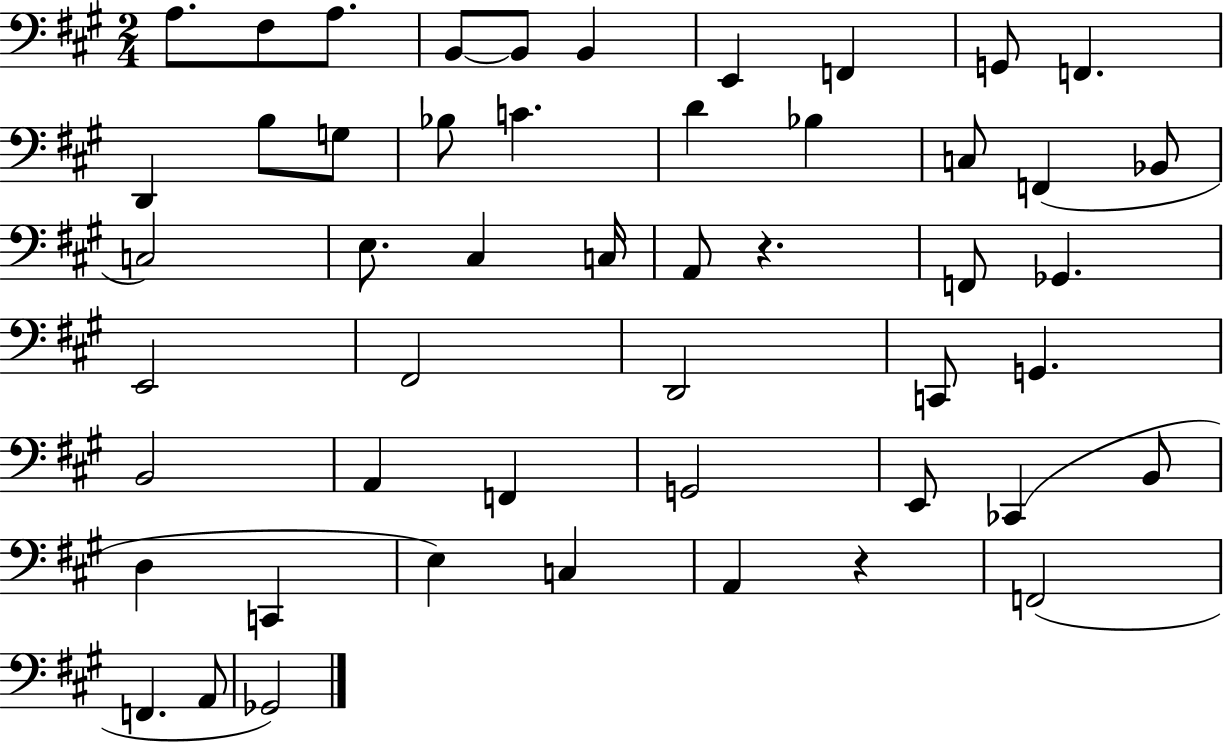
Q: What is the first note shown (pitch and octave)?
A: A3